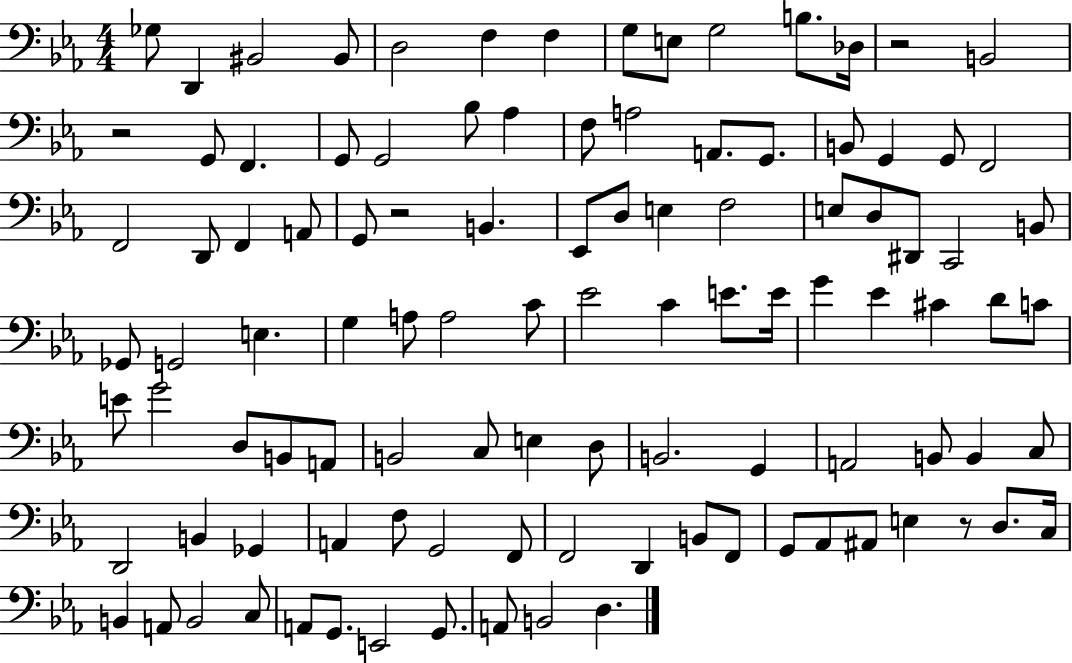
X:1
T:
M:4/4
L:1/8
K:Eb clef=bass
_G, D,,2 ^B,,4 ^B,, | D,4 F,2 F,2 | G, =E, G,4 =B,3/2 _D,/2 | z4 =B,,4 |
z4 G,, F,,3 | G,, G,,4 B, A,2 | F, =A,4 =A,,3/2 G,,3/2 | =B,, G,,2 G,, F,,4 |
F,,4 D,, F,,2 =A,, | G,, z4 =B,,3 | E,, D, =E,2 F,4 | =E, D, ^D,, C,,4 =B,, |
_G,, =G,,4 =E,3 | G,2 =A, =A,4 C | E4 C2 =E3/2 =E/2 | G2 E2 ^C2 D =C |
=E G4 D, =B,, =A,, | =B,,4 C, =E,2 D, | =B,,6 G,,2 | =A,,4 =B,, =B,,2 C, |
D,,4 =B,,2 _G,,2 | =A,,2 F, G,,4 F,, | F,,4 D,,2 =B,, F,, | G,, A,, ^A,, =E,2 z D,3/2 C,/2 |
=B,,2 =A,, =B,,4 C, | =A,, G,,3/2 =E,,4 G,,3/2 | =A,, =B,,4 D,3 |]